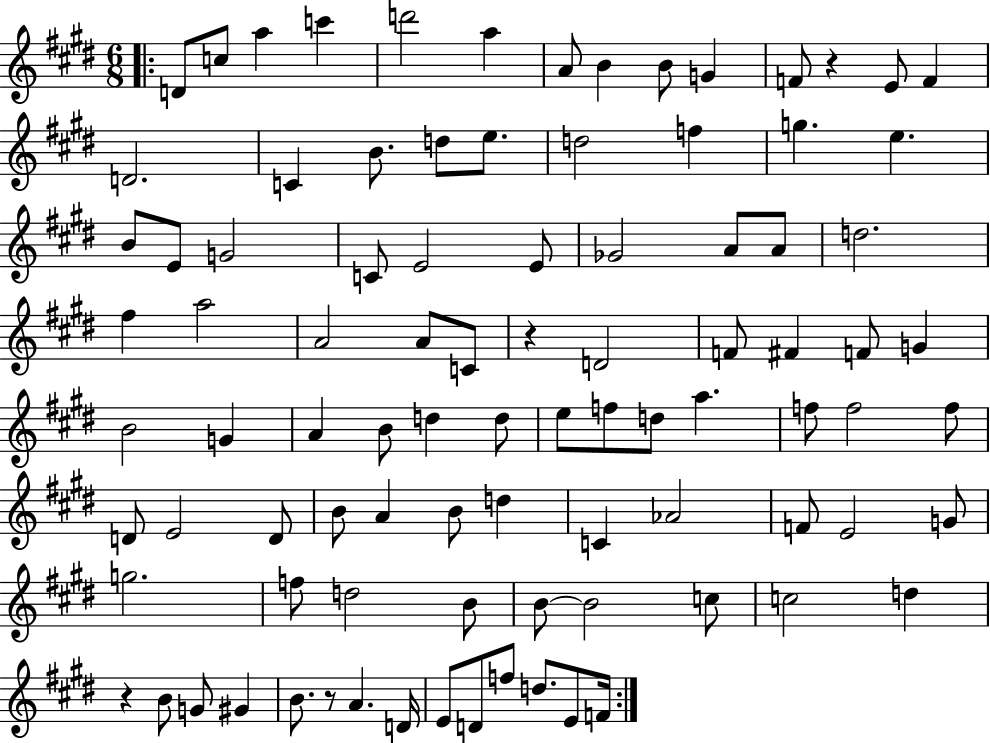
D4/e C5/e A5/q C6/q D6/h A5/q A4/e B4/q B4/e G4/q F4/e R/q E4/e F4/q D4/h. C4/q B4/e. D5/e E5/e. D5/h F5/q G5/q. E5/q. B4/e E4/e G4/h C4/e E4/h E4/e Gb4/h A4/e A4/e D5/h. F#5/q A5/h A4/h A4/e C4/e R/q D4/h F4/e F#4/q F4/e G4/q B4/h G4/q A4/q B4/e D5/q D5/e E5/e F5/e D5/e A5/q. F5/e F5/h F5/e D4/e E4/h D4/e B4/e A4/q B4/e D5/q C4/q Ab4/h F4/e E4/h G4/e G5/h. F5/e D5/h B4/e B4/e B4/h C5/e C5/h D5/q R/q B4/e G4/e G#4/q B4/e. R/e A4/q. D4/s E4/e D4/e F5/e D5/e. E4/e F4/s